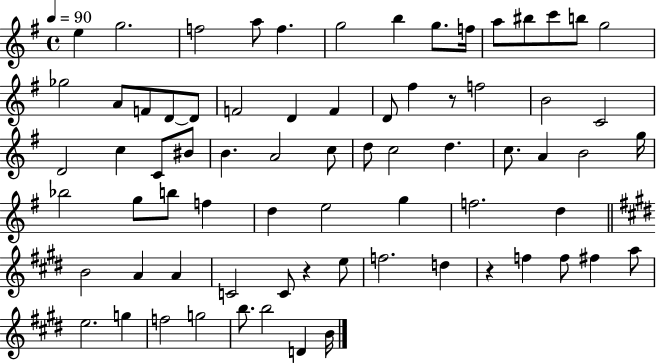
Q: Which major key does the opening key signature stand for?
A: G major